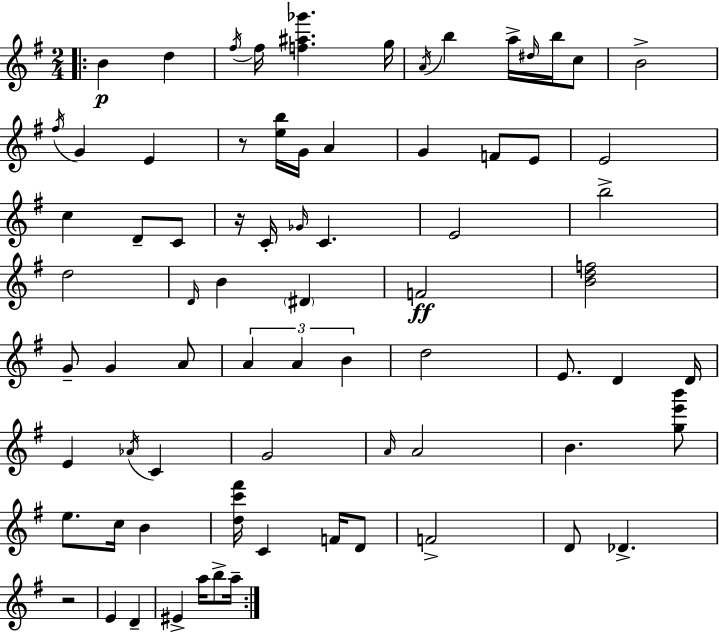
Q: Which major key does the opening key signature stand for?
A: G major